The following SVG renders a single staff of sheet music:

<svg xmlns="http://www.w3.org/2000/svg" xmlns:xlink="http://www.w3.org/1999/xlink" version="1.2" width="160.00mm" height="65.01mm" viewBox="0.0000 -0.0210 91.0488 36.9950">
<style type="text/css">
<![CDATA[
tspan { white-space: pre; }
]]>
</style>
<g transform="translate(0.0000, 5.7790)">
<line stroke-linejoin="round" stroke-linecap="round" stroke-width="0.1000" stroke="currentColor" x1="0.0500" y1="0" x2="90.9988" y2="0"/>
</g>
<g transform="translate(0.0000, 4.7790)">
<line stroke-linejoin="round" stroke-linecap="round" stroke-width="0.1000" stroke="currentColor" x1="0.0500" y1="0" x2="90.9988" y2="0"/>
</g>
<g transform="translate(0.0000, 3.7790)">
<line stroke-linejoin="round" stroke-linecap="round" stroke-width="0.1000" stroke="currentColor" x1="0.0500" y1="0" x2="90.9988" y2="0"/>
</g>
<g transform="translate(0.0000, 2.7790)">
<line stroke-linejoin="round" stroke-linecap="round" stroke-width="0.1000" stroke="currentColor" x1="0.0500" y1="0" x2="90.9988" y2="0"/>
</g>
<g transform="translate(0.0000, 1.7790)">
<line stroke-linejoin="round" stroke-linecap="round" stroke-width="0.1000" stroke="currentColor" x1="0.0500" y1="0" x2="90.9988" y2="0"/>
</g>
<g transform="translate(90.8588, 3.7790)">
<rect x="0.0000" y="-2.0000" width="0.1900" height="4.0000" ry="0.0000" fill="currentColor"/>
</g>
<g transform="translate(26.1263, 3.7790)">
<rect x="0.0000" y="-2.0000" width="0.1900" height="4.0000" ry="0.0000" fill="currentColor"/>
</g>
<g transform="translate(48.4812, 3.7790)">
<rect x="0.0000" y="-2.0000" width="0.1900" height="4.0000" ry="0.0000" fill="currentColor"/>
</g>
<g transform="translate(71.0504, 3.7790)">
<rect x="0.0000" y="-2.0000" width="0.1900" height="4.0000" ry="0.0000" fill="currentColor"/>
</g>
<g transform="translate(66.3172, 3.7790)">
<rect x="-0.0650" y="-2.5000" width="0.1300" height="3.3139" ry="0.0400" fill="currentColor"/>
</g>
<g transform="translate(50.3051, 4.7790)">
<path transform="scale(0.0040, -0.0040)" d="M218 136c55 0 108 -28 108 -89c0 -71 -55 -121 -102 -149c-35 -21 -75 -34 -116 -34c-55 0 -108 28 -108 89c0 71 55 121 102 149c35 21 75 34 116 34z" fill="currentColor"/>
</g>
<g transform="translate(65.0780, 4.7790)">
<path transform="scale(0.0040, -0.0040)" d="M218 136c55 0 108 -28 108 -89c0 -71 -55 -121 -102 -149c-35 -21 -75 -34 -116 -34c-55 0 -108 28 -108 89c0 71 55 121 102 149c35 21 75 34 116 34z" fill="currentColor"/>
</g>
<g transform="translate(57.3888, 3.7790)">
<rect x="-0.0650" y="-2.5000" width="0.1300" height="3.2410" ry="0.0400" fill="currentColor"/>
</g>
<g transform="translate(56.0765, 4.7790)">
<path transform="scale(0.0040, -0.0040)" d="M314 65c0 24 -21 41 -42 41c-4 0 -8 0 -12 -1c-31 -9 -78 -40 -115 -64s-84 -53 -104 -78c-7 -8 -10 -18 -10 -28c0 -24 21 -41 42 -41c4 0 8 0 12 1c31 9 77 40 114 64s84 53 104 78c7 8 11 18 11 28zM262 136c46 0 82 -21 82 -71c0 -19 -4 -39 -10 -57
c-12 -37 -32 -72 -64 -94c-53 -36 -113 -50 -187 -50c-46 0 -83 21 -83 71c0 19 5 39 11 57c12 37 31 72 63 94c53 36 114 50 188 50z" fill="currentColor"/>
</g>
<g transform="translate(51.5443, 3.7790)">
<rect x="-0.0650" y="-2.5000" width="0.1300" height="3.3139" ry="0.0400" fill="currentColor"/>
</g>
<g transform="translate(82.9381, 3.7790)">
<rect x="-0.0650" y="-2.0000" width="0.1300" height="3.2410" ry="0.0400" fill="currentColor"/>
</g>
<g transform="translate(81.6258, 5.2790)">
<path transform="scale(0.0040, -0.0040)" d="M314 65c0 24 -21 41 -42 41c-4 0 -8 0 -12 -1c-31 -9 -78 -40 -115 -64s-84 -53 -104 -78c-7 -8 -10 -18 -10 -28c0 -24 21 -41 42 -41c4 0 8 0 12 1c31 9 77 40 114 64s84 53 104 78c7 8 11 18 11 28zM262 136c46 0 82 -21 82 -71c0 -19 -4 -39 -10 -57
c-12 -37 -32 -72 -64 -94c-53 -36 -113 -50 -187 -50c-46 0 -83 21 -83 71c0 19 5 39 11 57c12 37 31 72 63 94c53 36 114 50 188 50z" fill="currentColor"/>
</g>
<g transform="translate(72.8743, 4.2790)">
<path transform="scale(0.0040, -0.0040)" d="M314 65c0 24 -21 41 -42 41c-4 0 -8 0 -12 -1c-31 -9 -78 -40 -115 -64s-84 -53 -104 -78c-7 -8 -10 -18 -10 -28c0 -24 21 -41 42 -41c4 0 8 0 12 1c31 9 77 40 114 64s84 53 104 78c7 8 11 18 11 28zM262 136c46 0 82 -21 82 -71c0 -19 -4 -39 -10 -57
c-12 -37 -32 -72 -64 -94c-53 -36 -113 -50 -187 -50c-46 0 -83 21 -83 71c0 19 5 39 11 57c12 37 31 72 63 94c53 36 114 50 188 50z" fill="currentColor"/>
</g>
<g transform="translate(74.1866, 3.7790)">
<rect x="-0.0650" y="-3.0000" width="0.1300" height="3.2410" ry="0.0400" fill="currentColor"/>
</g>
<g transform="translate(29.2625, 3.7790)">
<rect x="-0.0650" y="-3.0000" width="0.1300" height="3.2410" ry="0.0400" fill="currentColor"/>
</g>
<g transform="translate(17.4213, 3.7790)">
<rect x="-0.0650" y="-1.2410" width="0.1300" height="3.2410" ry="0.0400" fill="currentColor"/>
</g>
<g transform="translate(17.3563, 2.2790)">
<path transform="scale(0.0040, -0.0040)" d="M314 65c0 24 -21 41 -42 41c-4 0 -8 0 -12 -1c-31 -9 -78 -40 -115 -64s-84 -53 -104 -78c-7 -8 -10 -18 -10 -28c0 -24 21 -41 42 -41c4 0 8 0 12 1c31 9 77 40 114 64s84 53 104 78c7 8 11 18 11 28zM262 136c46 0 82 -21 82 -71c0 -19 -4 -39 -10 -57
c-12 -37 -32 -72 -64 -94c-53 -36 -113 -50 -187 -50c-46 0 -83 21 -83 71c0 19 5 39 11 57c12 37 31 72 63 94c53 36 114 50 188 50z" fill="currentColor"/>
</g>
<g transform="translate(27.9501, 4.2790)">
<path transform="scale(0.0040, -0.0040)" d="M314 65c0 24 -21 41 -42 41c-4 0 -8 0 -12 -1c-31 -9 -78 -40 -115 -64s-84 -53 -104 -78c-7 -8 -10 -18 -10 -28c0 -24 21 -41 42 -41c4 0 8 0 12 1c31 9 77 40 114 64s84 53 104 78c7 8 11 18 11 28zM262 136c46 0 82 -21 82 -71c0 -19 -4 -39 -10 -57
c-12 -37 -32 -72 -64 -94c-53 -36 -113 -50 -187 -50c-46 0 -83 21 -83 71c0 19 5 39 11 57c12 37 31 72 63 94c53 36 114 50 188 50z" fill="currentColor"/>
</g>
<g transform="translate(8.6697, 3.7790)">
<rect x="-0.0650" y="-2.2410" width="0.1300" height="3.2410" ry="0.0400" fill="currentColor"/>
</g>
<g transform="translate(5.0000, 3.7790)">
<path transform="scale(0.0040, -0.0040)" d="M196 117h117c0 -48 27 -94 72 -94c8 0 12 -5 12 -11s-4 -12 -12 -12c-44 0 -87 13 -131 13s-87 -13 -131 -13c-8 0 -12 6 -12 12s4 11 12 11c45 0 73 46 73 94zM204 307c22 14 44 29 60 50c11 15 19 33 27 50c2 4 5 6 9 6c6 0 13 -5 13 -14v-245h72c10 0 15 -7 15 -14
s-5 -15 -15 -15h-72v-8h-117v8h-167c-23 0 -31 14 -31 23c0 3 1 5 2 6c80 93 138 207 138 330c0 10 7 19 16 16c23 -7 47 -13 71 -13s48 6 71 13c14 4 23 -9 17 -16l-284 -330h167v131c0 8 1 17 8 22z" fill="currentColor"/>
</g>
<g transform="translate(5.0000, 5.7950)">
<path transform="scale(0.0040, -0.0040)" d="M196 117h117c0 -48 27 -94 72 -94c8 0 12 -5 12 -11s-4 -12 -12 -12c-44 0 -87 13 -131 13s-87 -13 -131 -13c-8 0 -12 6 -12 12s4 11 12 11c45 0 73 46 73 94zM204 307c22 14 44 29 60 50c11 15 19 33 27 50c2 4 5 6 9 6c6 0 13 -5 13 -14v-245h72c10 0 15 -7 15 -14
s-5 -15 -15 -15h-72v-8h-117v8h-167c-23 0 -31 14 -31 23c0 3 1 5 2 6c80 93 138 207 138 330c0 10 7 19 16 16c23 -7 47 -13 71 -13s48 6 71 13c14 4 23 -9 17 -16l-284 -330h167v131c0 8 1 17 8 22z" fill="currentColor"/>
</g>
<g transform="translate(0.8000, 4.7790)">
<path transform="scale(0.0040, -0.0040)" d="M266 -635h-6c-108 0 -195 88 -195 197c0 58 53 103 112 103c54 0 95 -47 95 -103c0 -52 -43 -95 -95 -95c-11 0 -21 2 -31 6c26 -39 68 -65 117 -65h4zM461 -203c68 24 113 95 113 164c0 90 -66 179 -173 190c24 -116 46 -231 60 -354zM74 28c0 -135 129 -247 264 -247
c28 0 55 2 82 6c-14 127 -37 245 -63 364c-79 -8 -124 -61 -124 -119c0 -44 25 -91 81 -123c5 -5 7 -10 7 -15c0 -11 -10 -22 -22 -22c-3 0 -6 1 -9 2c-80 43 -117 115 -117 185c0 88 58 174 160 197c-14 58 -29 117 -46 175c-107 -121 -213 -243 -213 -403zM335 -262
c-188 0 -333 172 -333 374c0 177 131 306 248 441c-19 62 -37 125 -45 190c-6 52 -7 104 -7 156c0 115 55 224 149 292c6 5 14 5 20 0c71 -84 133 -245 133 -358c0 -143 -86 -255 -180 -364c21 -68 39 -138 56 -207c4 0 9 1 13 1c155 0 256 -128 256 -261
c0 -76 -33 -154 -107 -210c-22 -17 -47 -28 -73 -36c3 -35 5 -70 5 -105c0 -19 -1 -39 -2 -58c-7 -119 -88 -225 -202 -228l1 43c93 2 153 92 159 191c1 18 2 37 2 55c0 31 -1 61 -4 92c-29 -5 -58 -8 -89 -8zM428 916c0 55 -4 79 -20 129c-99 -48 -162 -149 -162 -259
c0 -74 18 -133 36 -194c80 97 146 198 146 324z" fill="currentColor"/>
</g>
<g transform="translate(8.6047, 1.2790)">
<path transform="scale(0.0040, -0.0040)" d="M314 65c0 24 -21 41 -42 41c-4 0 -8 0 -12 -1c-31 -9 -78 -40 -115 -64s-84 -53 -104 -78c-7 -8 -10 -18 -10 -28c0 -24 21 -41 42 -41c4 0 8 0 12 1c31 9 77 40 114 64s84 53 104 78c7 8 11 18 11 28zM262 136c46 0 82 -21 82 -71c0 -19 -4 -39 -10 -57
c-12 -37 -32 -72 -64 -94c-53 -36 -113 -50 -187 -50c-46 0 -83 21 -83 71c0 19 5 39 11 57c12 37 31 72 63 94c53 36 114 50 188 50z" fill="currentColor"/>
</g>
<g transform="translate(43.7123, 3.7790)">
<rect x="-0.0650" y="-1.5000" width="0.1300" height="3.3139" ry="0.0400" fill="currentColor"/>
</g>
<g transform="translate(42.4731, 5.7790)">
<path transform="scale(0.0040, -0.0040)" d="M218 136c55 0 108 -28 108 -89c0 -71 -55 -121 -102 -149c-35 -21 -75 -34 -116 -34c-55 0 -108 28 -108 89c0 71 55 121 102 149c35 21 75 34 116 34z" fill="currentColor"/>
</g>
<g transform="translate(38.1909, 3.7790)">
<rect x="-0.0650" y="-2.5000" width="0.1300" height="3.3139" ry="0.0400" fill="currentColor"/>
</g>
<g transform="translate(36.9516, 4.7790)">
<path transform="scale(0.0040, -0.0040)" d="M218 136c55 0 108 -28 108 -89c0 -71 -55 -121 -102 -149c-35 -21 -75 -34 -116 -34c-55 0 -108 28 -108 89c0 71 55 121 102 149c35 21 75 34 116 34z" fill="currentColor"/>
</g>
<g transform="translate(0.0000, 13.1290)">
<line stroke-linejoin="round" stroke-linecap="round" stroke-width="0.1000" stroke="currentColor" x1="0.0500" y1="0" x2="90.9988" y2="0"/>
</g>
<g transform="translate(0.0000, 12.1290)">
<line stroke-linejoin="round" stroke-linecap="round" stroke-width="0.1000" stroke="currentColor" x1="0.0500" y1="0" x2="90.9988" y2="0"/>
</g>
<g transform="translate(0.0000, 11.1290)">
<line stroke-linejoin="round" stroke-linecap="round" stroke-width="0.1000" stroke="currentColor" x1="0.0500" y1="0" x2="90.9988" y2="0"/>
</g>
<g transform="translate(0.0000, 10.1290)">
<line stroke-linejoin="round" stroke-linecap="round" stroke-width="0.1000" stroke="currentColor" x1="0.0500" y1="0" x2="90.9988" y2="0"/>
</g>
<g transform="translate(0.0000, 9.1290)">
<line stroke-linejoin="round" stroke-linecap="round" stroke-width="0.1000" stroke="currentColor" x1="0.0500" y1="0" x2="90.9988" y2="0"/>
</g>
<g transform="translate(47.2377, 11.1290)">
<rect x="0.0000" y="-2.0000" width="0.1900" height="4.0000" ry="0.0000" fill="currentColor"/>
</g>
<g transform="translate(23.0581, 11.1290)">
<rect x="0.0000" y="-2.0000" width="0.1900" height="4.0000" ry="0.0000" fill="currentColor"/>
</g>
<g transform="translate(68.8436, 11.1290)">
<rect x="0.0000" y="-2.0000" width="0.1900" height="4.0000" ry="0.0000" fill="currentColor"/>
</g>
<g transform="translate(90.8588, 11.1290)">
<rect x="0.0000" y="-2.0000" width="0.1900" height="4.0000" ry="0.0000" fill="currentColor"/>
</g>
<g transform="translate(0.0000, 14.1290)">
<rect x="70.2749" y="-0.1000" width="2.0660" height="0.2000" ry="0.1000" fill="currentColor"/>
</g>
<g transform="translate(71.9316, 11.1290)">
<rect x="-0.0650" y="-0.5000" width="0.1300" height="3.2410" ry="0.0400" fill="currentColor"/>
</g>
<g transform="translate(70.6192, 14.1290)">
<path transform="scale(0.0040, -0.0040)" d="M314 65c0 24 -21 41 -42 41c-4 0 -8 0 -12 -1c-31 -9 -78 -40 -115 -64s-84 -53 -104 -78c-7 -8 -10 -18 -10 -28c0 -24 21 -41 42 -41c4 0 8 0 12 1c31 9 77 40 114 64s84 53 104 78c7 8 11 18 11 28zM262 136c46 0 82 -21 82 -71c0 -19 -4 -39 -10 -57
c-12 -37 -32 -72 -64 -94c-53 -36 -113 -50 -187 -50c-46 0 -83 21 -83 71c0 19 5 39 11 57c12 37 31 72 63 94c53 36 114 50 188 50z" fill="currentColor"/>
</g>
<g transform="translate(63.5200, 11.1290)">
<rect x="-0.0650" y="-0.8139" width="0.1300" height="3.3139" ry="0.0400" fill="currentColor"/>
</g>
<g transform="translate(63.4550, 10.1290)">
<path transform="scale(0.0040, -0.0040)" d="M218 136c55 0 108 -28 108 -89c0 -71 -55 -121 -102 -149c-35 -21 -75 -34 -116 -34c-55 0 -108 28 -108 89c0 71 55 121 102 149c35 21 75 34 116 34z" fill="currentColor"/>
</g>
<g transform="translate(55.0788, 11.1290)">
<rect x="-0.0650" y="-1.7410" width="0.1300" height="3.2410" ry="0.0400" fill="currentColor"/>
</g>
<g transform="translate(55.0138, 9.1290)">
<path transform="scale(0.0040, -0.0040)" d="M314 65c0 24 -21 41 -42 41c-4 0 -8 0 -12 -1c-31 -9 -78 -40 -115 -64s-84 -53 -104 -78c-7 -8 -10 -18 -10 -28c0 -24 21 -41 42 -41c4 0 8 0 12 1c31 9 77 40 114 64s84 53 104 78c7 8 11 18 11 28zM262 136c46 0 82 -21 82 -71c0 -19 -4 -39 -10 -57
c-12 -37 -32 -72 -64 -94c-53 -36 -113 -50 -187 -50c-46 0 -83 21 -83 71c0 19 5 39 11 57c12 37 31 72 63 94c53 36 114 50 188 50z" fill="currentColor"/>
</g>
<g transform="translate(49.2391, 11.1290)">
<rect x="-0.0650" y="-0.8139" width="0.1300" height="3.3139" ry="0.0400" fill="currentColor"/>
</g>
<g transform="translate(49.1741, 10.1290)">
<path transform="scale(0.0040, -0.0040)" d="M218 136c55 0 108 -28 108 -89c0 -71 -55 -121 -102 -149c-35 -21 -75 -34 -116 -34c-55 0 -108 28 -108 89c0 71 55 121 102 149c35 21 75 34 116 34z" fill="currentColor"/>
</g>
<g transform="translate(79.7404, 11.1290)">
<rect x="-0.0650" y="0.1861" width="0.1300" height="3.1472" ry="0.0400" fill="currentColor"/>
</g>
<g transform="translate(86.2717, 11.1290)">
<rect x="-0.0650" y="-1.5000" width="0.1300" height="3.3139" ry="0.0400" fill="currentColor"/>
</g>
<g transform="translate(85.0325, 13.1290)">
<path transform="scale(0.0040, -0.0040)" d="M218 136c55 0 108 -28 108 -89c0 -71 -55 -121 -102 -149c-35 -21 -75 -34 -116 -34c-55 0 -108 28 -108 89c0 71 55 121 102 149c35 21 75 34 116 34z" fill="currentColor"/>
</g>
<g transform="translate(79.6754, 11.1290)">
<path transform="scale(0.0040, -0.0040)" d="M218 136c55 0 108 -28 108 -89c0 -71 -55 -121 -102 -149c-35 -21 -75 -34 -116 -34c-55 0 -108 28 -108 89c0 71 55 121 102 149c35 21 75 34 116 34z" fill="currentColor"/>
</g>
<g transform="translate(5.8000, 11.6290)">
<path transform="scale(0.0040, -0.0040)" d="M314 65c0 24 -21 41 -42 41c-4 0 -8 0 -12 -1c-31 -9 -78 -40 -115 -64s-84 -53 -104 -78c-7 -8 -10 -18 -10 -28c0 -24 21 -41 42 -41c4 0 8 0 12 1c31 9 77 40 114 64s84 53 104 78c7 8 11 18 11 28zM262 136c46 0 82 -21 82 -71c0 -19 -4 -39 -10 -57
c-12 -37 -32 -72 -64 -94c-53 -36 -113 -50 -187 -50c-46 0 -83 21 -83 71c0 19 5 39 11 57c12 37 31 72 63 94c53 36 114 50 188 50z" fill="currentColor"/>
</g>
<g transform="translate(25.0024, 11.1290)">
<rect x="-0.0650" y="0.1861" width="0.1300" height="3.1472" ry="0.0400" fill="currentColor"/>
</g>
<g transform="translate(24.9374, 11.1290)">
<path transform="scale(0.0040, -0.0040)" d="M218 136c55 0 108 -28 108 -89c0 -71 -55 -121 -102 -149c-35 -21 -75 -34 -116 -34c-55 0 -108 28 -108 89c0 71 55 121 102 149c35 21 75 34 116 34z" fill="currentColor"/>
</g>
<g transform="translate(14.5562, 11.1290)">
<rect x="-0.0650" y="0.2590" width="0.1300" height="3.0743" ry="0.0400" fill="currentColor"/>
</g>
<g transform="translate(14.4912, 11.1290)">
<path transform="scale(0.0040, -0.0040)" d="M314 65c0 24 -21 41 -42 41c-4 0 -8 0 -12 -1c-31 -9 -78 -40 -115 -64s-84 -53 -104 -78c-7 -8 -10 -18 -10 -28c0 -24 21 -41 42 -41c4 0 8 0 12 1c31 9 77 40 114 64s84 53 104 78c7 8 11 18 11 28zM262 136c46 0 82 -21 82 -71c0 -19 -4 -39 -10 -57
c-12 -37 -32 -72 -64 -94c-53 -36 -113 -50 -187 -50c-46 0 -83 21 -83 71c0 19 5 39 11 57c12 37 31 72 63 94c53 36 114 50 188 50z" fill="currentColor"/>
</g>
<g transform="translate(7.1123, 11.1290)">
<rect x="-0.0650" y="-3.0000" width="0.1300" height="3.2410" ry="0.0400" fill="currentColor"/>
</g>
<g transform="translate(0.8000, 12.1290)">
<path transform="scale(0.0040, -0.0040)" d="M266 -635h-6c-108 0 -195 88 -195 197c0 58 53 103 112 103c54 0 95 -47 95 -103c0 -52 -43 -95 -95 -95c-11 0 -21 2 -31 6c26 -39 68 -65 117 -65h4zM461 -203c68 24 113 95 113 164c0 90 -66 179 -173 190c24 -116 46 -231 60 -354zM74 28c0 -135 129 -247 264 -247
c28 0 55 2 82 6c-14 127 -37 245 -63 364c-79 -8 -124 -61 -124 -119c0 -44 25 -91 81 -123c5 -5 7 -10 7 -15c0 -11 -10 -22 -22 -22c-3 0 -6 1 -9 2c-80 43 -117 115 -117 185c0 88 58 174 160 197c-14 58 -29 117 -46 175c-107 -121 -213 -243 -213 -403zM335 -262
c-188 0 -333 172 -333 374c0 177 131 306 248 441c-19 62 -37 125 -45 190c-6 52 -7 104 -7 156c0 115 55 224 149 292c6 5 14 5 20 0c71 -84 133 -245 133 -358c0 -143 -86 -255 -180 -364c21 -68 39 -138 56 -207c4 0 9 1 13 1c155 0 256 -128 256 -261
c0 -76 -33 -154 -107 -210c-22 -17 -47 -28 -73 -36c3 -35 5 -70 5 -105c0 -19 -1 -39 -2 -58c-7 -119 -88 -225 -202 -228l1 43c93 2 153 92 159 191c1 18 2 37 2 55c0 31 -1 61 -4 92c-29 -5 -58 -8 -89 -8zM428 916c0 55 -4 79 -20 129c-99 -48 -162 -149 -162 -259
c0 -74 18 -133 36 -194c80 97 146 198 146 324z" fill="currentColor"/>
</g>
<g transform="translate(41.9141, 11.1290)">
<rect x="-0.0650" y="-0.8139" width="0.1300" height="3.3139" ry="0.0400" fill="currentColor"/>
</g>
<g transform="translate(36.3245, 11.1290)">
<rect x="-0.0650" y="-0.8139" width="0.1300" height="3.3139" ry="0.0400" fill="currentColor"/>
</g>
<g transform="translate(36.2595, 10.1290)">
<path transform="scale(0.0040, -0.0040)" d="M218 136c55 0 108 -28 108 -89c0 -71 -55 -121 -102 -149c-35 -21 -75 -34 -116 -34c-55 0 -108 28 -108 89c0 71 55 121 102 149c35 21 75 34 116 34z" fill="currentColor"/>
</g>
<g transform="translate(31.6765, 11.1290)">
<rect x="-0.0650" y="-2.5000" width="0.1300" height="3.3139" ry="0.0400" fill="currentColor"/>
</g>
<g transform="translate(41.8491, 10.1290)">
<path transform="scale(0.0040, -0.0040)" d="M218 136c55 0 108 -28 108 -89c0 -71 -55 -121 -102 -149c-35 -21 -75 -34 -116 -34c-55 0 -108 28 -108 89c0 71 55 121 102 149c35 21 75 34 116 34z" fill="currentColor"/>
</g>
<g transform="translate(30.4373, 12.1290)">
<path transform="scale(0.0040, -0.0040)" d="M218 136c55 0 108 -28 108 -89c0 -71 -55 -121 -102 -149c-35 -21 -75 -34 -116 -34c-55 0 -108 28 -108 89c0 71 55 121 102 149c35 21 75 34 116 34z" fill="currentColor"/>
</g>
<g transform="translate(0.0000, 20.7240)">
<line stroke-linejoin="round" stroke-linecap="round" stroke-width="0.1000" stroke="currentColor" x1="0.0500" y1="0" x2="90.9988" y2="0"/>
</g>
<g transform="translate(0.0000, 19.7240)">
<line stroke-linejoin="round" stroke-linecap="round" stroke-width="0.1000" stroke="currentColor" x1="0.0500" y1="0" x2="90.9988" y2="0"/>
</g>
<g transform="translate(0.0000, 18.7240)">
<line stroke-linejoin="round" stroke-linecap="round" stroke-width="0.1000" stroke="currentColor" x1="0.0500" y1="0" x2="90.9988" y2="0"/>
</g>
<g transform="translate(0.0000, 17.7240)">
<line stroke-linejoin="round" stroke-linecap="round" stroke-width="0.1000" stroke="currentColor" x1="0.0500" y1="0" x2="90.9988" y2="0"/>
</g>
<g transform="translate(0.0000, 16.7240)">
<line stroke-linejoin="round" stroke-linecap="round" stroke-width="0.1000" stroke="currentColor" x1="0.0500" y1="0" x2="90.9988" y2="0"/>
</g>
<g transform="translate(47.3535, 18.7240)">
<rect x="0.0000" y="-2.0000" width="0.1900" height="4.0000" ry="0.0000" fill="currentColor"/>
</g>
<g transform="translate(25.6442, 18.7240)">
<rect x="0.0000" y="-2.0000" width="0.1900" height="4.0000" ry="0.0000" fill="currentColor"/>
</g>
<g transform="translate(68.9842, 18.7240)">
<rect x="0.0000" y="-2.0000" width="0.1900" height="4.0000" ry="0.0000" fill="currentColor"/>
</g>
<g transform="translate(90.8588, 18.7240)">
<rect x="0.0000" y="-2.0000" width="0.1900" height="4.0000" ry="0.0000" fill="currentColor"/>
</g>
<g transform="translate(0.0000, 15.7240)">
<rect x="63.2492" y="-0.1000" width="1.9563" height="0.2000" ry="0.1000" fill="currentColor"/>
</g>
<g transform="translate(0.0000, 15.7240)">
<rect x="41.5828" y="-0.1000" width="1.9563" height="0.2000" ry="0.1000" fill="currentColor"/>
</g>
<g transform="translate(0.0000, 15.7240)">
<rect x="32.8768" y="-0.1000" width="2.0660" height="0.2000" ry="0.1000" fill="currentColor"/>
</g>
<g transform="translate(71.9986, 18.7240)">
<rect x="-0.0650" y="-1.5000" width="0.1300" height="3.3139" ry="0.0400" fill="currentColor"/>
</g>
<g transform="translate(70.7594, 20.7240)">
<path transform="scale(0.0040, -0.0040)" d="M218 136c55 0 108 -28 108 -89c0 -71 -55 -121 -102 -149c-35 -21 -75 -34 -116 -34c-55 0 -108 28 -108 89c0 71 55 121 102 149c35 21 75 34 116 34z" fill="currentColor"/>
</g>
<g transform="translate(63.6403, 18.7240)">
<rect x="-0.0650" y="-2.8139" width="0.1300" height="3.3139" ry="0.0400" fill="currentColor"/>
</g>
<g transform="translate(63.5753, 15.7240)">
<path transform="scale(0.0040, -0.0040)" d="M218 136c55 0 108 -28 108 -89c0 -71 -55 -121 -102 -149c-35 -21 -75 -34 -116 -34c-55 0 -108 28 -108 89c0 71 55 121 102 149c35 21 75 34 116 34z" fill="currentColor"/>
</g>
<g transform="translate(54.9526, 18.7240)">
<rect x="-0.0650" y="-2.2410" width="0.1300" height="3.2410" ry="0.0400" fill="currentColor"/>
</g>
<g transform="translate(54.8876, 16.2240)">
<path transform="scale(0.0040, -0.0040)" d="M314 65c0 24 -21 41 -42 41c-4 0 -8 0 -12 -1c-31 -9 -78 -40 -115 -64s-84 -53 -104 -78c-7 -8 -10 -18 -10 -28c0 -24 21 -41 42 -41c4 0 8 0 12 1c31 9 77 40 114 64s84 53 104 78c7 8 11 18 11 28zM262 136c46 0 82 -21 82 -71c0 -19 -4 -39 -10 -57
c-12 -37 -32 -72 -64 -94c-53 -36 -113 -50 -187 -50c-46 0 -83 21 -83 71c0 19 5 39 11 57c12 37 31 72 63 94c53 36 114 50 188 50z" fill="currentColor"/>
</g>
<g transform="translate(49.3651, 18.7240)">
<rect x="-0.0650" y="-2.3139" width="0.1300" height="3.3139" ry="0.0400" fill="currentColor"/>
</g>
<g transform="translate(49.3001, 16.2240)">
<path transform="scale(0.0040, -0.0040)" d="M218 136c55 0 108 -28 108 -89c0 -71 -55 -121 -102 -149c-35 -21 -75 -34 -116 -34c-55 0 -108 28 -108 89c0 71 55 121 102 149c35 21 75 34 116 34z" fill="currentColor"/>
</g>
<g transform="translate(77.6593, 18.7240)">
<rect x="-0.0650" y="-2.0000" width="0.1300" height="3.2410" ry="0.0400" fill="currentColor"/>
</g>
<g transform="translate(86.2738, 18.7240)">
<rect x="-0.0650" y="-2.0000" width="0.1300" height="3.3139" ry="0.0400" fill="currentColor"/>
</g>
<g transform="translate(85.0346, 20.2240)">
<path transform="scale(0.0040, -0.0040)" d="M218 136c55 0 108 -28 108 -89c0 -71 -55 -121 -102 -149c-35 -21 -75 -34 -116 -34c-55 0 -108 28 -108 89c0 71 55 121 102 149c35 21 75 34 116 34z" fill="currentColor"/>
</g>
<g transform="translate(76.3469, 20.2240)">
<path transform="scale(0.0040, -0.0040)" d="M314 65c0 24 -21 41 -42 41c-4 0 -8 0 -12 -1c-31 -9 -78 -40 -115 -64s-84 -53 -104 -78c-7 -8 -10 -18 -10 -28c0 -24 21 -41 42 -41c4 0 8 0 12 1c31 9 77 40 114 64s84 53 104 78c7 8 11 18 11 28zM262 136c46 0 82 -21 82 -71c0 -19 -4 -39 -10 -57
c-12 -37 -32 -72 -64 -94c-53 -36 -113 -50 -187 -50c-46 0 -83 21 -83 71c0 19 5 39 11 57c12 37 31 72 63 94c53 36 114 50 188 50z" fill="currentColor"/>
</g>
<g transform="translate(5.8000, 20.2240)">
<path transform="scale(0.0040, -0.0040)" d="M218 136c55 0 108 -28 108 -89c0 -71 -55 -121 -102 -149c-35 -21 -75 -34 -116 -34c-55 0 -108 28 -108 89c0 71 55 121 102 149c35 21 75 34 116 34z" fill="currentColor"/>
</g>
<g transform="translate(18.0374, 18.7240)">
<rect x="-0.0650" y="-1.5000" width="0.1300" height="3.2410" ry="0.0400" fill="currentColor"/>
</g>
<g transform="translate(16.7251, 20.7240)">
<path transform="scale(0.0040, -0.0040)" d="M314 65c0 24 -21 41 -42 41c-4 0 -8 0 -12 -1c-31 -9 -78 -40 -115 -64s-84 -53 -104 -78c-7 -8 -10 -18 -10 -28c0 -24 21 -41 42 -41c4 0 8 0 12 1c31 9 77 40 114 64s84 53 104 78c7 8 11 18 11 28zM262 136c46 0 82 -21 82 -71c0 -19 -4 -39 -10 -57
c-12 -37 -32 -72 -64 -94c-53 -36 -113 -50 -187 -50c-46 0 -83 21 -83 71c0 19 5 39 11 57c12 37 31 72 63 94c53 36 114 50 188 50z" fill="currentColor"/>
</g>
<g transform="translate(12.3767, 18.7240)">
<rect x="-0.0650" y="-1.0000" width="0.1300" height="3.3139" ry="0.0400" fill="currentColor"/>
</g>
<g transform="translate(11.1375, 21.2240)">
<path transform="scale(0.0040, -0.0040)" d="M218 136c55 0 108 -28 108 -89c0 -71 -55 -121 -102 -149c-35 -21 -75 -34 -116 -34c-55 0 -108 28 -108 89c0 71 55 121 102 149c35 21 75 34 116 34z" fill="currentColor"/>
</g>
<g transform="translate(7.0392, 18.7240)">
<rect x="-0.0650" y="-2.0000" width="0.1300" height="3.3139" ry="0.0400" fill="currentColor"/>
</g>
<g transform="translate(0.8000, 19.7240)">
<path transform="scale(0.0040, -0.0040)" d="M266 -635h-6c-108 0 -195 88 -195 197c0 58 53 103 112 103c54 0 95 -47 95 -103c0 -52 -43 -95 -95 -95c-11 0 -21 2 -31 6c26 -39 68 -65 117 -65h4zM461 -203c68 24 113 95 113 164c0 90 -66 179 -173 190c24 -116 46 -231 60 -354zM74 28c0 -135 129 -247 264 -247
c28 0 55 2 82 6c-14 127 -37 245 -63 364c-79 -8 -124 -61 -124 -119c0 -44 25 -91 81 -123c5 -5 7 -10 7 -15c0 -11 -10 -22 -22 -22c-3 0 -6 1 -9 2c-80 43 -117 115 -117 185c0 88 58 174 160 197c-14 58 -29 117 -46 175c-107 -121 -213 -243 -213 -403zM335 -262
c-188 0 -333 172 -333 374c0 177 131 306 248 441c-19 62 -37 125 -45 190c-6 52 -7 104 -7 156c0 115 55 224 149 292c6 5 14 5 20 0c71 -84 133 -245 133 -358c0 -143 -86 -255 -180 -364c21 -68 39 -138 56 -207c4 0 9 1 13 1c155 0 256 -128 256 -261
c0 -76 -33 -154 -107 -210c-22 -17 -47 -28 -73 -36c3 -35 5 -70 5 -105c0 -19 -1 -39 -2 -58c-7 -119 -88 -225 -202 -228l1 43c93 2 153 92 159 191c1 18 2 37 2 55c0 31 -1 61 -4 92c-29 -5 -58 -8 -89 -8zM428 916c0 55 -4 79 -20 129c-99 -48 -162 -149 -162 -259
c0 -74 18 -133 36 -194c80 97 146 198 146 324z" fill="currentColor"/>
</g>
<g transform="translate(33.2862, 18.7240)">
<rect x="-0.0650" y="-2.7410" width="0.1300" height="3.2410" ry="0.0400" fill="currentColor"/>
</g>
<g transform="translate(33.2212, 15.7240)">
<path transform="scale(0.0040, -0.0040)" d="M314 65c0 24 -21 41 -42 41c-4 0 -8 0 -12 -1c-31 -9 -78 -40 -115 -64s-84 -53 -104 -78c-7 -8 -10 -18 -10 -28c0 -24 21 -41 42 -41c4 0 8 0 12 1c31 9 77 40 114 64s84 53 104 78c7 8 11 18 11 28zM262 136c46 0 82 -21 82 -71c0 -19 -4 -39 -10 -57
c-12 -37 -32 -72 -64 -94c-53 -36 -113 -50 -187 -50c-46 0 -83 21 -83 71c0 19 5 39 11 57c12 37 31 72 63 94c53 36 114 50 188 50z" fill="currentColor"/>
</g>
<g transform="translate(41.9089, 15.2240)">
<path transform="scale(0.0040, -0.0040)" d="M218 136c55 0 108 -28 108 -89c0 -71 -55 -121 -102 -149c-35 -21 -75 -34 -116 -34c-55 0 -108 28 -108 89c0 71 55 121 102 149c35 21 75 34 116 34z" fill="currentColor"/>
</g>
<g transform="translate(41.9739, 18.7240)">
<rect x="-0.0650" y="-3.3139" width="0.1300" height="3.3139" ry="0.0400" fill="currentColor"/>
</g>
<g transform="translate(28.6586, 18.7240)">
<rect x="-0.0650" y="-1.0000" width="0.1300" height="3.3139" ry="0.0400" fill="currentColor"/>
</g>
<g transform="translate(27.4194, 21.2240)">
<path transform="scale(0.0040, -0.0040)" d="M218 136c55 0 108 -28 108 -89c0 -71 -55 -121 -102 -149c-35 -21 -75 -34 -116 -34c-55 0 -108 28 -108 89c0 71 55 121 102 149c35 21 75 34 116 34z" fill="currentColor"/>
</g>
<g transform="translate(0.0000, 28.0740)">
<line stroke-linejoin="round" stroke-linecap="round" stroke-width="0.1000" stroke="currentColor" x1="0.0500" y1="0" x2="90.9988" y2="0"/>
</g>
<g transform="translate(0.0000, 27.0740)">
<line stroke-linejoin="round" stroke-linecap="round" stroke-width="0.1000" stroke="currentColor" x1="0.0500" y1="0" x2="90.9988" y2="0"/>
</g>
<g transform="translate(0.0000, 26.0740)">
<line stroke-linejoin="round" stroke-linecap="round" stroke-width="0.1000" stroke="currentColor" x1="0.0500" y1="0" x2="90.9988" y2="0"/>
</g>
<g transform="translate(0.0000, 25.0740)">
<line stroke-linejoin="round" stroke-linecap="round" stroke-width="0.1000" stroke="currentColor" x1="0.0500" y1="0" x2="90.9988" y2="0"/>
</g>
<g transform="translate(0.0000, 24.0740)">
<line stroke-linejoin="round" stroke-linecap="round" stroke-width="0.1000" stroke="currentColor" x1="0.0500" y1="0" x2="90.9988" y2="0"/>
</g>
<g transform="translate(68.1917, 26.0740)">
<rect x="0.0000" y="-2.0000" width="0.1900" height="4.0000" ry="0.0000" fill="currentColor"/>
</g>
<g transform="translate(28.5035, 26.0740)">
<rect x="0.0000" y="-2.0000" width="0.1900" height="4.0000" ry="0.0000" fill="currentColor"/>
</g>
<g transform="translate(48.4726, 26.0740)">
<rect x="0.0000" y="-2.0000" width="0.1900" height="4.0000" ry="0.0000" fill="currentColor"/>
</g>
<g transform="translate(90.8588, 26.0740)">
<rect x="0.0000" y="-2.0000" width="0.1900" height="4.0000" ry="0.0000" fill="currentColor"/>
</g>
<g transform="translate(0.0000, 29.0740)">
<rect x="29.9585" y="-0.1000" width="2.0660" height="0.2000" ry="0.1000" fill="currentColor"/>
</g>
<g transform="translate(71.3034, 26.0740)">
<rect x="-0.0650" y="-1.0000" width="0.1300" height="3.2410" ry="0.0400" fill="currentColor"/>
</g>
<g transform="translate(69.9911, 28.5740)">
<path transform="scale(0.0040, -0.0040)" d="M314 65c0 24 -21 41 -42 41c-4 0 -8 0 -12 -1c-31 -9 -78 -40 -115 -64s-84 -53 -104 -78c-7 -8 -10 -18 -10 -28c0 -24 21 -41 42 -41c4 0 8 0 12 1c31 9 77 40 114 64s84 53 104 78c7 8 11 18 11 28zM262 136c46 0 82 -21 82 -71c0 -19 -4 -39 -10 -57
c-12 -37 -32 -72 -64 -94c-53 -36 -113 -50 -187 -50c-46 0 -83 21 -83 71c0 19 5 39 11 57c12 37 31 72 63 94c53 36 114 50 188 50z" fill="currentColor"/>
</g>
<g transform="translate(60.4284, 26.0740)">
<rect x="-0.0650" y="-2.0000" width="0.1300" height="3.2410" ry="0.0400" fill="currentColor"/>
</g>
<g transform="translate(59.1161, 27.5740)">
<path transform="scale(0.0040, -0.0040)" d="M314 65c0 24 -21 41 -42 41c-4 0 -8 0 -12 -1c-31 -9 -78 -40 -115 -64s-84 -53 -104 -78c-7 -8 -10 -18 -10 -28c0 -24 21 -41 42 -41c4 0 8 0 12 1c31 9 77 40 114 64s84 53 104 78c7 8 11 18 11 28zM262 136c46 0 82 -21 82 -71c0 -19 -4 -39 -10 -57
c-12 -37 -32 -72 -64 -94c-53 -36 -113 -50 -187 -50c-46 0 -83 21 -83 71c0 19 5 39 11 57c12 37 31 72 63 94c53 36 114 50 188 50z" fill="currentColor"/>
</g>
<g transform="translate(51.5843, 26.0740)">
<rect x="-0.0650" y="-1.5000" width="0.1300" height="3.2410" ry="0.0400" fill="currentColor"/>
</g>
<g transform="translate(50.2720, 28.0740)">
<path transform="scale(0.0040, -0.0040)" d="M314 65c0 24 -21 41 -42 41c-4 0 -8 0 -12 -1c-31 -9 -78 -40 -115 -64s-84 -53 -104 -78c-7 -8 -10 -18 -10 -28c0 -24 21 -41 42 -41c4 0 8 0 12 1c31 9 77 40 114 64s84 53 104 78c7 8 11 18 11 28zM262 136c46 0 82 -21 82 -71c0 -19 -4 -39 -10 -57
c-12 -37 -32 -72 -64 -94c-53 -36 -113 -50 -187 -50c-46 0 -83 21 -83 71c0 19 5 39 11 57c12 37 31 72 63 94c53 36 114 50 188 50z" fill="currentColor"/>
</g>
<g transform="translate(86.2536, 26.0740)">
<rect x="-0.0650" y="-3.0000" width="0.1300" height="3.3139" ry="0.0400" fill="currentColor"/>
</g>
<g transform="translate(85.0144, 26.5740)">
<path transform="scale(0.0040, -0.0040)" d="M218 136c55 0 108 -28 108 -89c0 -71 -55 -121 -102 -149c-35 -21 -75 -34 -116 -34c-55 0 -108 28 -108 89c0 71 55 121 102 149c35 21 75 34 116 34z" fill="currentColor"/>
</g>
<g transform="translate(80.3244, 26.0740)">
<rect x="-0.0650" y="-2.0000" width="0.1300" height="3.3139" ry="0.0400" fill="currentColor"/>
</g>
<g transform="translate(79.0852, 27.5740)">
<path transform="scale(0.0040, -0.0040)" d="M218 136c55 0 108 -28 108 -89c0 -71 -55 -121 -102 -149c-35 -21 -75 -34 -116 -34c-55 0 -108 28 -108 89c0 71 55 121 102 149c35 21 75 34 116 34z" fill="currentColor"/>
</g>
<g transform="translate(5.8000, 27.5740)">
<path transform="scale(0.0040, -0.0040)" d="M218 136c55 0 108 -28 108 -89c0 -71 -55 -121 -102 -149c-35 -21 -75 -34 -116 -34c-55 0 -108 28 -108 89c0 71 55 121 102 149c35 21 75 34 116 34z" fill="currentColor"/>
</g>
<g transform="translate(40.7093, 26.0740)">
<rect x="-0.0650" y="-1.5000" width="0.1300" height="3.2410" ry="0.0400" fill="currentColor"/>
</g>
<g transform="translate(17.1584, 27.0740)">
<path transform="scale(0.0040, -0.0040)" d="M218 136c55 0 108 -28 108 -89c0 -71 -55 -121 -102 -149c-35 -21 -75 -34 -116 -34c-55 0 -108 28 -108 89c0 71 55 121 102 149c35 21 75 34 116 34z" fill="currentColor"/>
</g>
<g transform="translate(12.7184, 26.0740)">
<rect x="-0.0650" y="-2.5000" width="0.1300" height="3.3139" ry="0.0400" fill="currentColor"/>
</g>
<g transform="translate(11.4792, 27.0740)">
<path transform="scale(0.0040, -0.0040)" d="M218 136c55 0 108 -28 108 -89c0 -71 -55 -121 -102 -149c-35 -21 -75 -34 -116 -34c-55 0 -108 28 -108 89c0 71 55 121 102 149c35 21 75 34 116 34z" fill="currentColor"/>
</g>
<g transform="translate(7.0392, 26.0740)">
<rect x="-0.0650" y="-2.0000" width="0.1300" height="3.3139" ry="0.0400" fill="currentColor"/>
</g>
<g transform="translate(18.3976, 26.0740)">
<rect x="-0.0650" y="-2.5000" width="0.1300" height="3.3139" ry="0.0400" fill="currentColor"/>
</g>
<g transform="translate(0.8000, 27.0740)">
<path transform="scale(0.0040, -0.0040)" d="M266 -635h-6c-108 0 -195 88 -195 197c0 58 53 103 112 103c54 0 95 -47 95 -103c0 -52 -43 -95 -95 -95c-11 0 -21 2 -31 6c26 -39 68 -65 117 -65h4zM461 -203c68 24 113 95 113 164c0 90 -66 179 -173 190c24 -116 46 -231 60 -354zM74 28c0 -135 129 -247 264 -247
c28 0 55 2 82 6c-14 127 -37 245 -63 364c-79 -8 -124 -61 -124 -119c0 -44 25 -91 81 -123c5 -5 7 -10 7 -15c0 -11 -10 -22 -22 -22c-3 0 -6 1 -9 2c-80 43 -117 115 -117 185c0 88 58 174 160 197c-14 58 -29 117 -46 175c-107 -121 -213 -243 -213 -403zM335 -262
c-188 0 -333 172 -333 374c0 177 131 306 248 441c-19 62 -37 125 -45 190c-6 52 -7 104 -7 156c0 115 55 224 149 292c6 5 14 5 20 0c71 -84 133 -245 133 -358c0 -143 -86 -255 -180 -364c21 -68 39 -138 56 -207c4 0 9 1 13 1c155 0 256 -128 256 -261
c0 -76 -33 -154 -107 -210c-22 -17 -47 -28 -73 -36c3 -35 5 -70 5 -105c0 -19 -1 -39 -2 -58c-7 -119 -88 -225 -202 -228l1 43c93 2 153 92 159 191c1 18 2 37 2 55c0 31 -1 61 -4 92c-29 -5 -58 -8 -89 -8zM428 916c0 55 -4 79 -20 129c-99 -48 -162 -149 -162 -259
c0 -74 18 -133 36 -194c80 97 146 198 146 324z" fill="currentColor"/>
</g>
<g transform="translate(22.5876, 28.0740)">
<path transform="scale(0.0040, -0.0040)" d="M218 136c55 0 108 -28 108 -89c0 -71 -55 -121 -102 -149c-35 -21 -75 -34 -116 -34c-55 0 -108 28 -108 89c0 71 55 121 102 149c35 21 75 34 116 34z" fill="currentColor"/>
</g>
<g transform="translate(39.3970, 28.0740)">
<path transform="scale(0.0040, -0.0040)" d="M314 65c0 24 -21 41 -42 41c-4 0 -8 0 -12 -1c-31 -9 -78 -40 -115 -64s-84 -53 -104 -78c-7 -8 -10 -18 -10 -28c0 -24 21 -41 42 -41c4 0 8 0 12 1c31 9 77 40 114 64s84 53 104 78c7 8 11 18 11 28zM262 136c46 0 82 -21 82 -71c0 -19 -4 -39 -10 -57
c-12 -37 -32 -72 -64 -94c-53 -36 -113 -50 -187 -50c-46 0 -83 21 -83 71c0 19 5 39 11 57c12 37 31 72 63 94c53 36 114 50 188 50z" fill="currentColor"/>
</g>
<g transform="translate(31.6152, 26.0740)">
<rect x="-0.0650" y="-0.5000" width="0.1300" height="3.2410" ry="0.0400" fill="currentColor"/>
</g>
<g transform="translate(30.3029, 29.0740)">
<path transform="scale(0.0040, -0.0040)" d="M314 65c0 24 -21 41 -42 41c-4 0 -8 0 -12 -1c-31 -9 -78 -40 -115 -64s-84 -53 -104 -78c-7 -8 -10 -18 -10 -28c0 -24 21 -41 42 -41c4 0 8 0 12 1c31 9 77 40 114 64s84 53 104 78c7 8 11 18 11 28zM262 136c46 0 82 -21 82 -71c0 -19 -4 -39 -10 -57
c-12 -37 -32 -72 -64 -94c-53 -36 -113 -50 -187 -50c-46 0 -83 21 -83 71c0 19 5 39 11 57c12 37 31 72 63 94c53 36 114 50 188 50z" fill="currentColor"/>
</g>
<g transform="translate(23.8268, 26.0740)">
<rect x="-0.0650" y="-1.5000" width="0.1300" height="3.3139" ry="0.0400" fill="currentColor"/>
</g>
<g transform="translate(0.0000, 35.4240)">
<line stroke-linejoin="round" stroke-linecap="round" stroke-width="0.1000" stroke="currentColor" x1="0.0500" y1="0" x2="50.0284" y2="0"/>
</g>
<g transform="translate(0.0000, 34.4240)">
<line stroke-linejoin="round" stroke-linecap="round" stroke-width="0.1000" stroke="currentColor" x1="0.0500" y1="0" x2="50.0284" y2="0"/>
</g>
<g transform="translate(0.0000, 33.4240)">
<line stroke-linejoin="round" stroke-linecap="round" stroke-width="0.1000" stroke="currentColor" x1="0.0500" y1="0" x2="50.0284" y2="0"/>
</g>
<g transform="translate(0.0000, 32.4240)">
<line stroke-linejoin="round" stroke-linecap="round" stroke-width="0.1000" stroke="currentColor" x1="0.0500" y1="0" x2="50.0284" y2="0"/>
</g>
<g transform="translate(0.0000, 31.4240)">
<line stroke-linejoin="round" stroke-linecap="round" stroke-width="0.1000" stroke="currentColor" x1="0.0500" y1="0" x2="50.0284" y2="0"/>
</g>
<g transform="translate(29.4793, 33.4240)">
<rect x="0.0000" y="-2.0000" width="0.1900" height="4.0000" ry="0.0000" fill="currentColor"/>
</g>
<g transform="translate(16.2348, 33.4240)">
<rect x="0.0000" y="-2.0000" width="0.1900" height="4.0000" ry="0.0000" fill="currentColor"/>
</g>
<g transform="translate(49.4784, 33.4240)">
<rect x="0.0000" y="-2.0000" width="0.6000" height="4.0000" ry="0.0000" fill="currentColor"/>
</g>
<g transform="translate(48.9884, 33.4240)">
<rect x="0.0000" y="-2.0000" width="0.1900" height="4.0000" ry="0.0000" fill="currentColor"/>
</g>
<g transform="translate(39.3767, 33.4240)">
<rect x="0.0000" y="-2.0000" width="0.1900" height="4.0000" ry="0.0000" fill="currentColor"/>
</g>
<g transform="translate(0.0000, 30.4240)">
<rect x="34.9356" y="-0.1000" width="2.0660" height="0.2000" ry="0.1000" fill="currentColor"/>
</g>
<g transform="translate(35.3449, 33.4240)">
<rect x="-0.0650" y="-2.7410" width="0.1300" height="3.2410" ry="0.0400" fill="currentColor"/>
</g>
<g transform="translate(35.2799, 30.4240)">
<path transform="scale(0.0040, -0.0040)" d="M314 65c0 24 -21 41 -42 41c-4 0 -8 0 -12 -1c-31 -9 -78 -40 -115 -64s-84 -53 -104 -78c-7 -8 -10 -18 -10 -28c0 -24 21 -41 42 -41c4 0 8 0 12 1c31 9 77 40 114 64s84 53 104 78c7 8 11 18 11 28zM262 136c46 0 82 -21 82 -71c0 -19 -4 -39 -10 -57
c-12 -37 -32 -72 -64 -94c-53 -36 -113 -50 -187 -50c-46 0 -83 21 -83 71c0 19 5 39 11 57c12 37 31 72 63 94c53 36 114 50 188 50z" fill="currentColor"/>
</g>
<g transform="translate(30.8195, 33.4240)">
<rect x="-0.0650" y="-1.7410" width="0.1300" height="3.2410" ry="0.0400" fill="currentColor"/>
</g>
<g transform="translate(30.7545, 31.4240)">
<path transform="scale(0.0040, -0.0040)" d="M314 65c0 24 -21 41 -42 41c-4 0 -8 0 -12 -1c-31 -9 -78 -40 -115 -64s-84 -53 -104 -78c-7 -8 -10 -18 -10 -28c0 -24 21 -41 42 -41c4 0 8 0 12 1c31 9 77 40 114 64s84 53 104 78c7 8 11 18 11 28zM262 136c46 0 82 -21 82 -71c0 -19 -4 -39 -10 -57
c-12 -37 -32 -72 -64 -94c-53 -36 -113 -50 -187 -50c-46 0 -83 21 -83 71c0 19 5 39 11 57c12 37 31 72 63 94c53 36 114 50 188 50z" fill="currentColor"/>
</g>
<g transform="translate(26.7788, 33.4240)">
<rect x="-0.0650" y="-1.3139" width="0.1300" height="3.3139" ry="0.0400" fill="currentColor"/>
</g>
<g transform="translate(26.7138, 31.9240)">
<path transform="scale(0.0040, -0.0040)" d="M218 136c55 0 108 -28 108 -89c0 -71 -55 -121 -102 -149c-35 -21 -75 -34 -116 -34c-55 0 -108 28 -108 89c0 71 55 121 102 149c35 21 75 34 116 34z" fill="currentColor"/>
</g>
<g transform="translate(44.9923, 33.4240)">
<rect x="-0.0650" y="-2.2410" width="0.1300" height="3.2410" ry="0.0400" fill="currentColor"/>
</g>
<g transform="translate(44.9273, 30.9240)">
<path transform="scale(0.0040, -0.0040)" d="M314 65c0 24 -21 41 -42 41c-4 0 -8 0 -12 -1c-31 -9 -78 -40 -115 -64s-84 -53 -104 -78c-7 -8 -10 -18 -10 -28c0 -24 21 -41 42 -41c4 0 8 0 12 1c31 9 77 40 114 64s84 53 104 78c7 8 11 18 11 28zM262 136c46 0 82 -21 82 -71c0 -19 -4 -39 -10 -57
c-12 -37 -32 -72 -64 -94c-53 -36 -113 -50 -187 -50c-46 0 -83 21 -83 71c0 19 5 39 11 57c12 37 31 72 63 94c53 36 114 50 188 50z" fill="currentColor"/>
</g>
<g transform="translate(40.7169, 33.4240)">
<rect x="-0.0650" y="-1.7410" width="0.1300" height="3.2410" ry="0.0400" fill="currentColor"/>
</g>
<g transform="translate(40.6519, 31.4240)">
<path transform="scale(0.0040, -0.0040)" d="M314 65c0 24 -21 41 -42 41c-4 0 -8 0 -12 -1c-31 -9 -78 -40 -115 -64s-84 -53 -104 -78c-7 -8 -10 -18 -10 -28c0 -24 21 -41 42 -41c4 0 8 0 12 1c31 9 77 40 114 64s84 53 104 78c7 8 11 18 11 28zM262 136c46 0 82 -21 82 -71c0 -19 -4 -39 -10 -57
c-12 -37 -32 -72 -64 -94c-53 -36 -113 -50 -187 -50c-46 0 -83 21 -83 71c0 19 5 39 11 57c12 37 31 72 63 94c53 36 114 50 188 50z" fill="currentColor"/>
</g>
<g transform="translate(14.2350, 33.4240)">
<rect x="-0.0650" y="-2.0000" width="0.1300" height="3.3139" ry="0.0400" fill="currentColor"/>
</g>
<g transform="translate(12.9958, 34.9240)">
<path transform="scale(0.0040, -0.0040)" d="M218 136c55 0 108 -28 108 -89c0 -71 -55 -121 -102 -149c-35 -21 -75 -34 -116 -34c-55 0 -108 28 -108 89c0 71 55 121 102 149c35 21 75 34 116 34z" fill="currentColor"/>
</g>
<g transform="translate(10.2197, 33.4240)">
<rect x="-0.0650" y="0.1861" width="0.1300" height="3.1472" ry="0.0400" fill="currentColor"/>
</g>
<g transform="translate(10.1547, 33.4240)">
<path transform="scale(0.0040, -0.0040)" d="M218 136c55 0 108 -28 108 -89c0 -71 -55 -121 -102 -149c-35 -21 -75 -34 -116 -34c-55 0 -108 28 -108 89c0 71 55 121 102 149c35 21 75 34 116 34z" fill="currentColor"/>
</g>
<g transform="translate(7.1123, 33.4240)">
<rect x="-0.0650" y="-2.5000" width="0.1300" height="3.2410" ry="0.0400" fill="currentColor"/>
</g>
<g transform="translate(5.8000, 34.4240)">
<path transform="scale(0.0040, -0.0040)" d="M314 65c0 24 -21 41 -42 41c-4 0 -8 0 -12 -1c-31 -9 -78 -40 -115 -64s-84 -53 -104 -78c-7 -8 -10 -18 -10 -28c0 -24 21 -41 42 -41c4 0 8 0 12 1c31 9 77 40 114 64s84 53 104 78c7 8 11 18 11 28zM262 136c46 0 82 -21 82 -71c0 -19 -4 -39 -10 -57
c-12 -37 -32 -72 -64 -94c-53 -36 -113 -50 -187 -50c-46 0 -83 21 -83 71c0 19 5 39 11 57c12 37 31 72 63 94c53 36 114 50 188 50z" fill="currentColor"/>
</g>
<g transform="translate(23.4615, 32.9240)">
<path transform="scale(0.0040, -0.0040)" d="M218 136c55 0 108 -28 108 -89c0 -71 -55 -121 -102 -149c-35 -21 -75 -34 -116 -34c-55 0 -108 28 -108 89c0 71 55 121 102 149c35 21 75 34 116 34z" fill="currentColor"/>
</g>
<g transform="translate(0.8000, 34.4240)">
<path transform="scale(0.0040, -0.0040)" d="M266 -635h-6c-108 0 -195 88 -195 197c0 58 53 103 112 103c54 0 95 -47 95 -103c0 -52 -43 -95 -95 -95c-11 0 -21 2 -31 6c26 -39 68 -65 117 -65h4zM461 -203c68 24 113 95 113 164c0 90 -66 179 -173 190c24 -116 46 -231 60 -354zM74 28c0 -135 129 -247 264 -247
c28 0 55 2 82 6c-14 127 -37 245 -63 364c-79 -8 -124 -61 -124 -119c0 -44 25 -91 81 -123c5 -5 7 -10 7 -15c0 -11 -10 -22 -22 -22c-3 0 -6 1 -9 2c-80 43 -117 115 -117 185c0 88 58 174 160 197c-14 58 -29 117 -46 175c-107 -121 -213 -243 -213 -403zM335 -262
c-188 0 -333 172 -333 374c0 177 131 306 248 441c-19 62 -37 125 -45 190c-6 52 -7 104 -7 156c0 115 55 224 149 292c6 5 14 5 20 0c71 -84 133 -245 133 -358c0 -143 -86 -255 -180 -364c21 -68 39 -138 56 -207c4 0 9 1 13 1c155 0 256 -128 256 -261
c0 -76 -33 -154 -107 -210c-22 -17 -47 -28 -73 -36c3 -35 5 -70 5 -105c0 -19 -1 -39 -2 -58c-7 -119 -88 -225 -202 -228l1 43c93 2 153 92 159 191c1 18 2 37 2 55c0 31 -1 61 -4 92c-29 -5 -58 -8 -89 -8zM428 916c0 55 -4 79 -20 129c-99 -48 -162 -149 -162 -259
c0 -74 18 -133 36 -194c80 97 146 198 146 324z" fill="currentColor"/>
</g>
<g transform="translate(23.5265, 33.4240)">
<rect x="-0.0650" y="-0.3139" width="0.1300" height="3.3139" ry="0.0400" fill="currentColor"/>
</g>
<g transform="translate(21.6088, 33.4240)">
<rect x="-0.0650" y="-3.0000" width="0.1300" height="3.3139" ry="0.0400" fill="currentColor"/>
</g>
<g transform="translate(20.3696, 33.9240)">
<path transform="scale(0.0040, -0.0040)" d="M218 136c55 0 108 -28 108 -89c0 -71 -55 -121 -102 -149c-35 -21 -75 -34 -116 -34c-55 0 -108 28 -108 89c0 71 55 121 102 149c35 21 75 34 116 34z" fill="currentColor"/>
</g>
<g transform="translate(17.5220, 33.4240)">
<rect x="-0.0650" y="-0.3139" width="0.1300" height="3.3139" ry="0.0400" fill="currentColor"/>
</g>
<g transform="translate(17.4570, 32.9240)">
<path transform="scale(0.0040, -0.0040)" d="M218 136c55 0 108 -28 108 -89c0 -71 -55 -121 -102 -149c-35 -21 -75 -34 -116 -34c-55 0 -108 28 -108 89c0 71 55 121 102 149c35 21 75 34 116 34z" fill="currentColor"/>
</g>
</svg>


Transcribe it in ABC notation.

X:1
T:
M:4/4
L:1/8
K:C
g4 e4 | A4 G2 E2 | G2 G4 G2 | A4 F4 |
A4 B4 | B2 G2 d2 d2 | d2 f4 d2 | C4 B2 E2 |
F2 D2 E4 | D2 a4 b2 | g2 g4 a2 | E2 F4 F2 |
F2 G2 G2 E2 | C4 E4 | E4 F4 | D4 F2 A2 |
G4 B2 F2 | c2 A2 c2 e2 | f4 a4 | f4 g4 |]